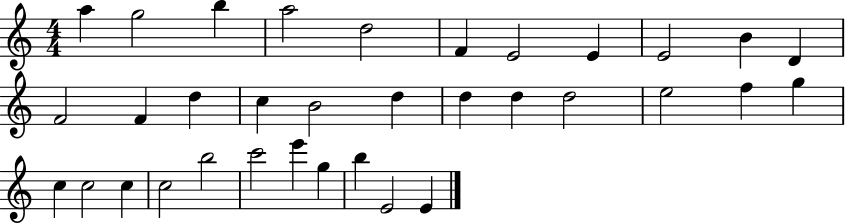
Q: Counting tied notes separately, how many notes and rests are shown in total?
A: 34